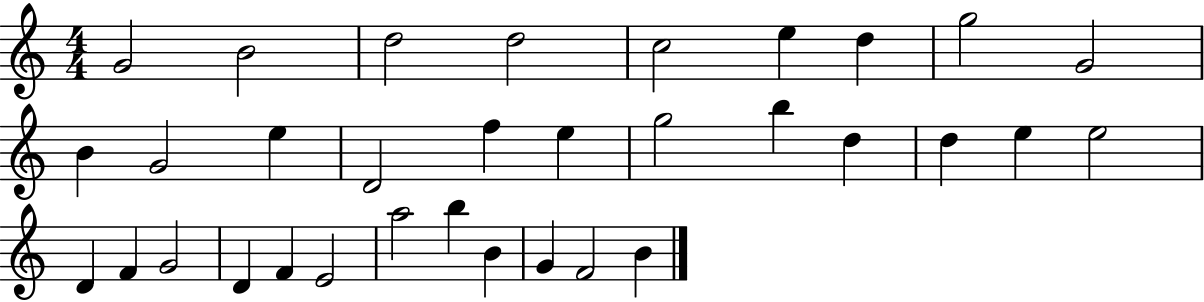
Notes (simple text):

G4/h B4/h D5/h D5/h C5/h E5/q D5/q G5/h G4/h B4/q G4/h E5/q D4/h F5/q E5/q G5/h B5/q D5/q D5/q E5/q E5/h D4/q F4/q G4/h D4/q F4/q E4/h A5/h B5/q B4/q G4/q F4/h B4/q